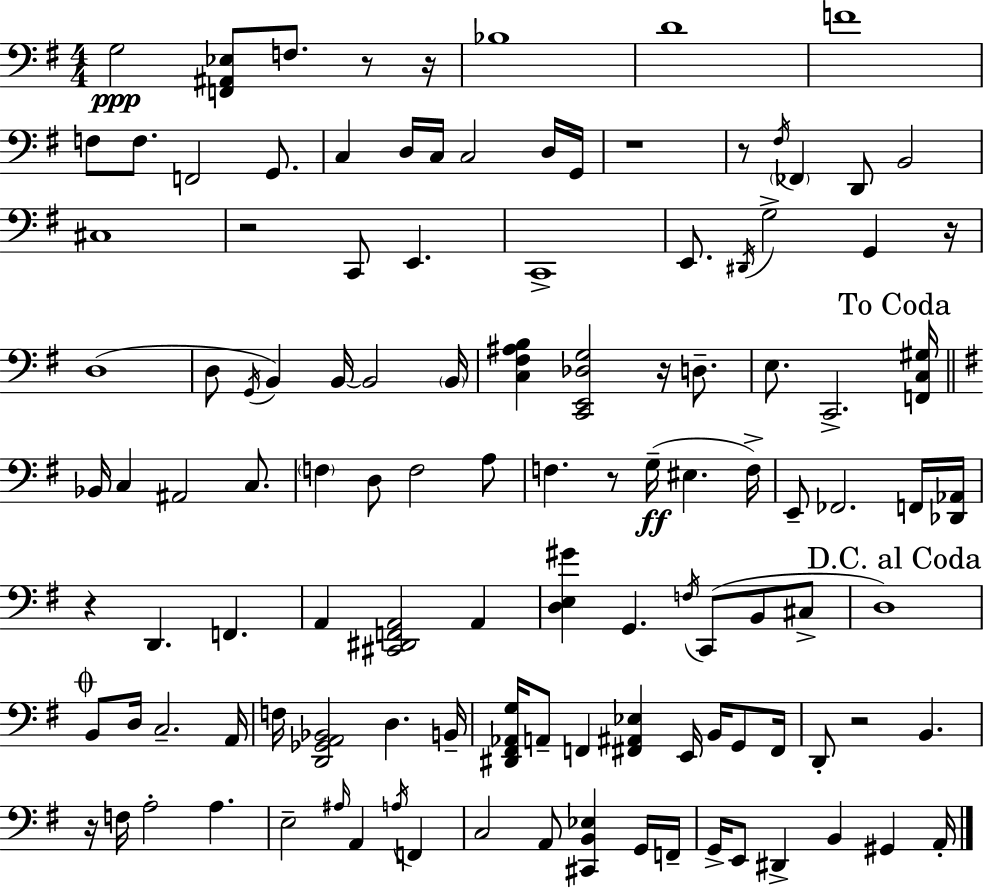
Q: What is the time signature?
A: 4/4